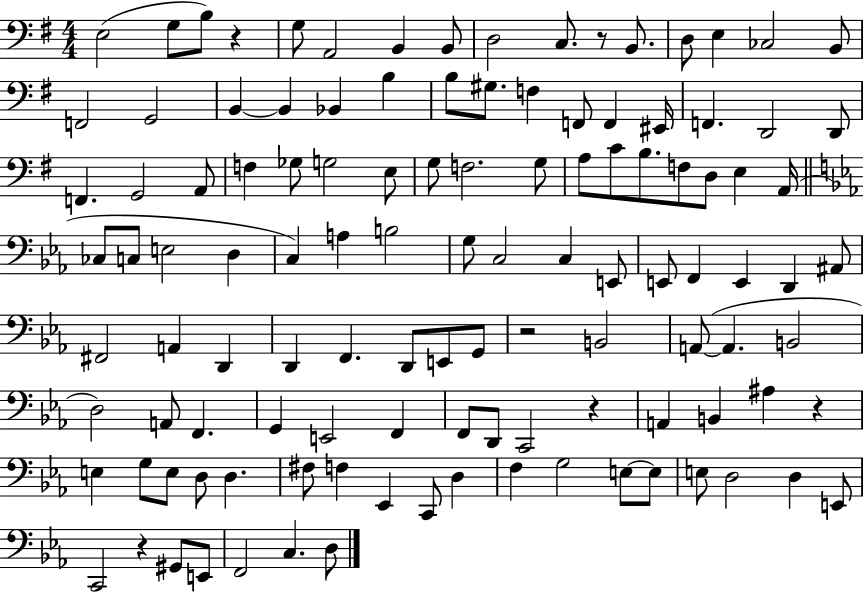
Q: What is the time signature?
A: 4/4